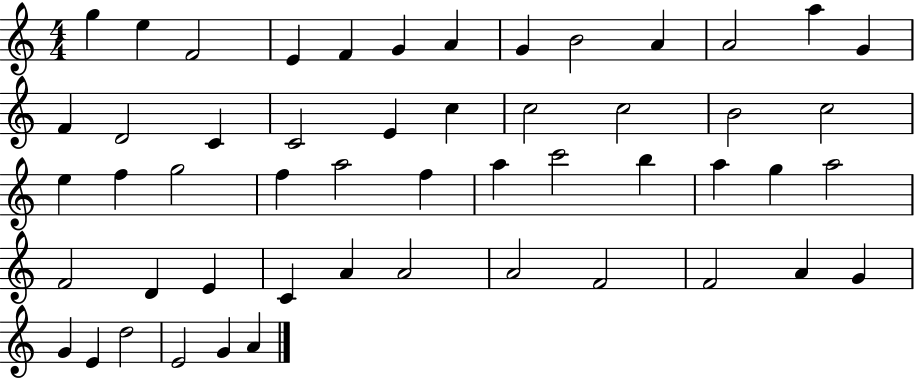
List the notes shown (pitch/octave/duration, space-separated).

G5/q E5/q F4/h E4/q F4/q G4/q A4/q G4/q B4/h A4/q A4/h A5/q G4/q F4/q D4/h C4/q C4/h E4/q C5/q C5/h C5/h B4/h C5/h E5/q F5/q G5/h F5/q A5/h F5/q A5/q C6/h B5/q A5/q G5/q A5/h F4/h D4/q E4/q C4/q A4/q A4/h A4/h F4/h F4/h A4/q G4/q G4/q E4/q D5/h E4/h G4/q A4/q